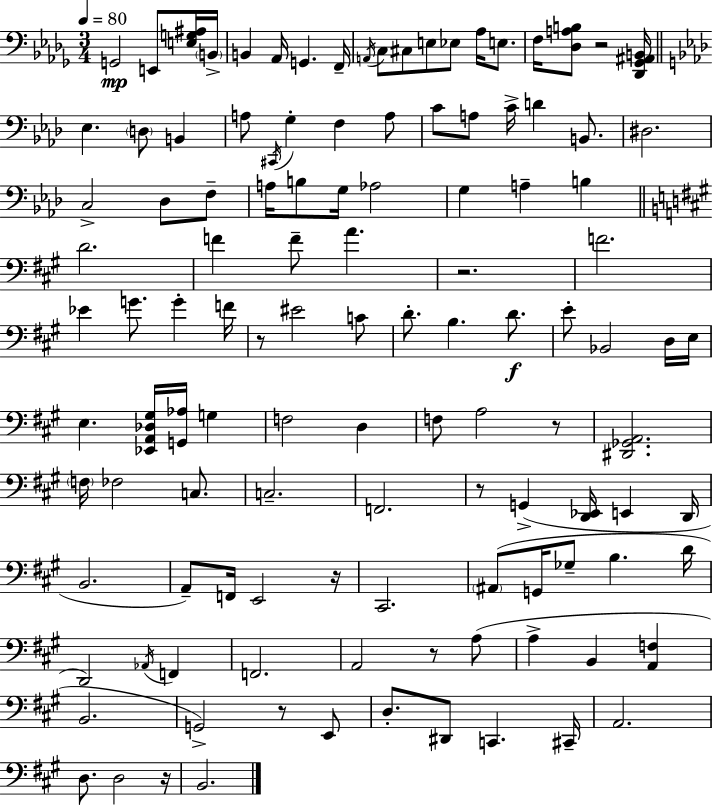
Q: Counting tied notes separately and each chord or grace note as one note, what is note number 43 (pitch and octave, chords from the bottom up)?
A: D4